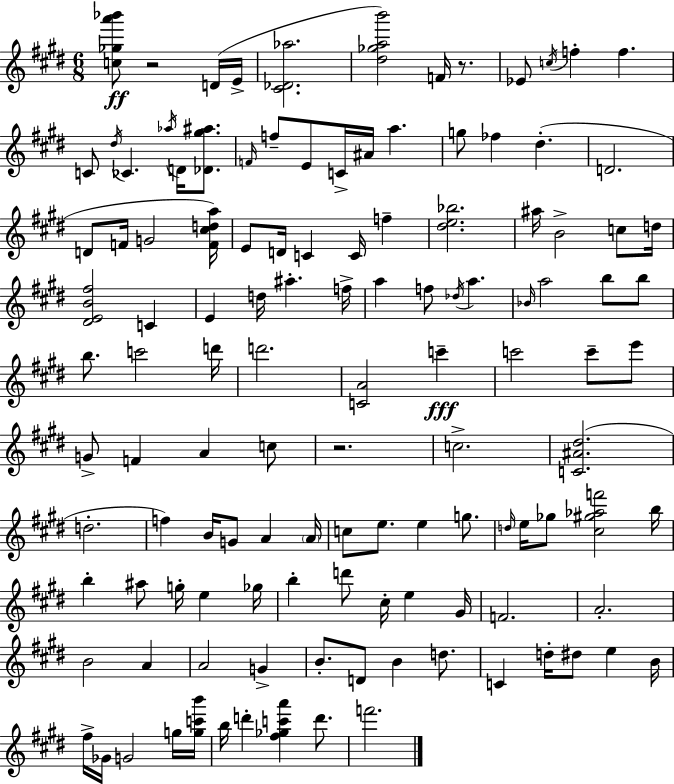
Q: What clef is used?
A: treble